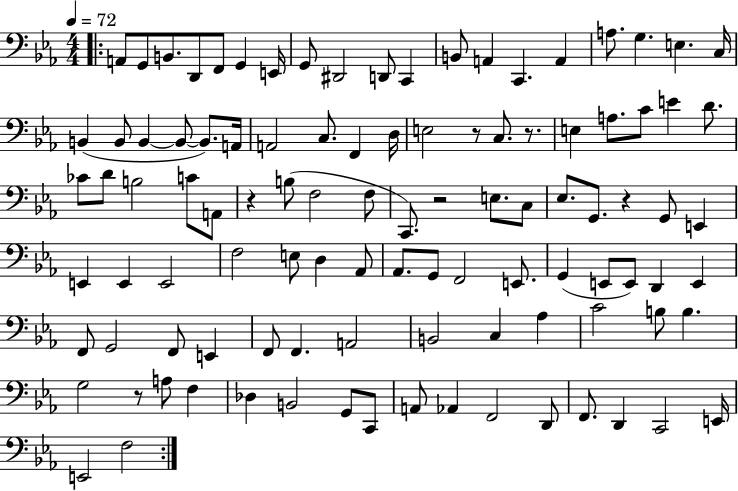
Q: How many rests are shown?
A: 6